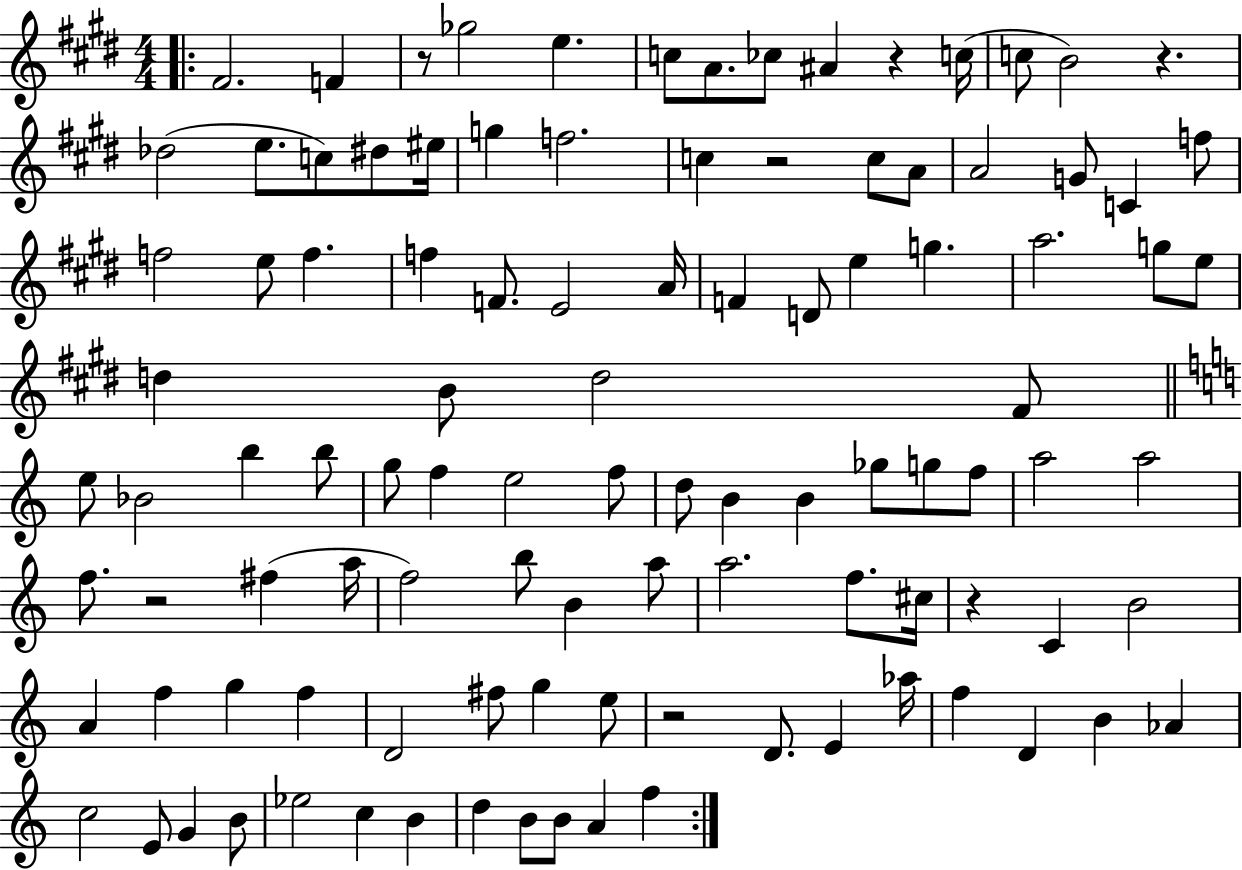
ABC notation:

X:1
T:
M:4/4
L:1/8
K:E
|: F6 =F2 | z _g4 e3 | =c A3/2 _c ^A2 z2 (=c/2 | =c B4) z3 |
(_d4 e3/2 =c) ^d ^e/2 | =g2 =f6 | =c2 z4 =c A | A4 =G =C2 =f |
=f4 e =f3 | =f2 =F3/2 E4 A/2 | =F2 =D e2 =g3 | a6 =g e |
=d2 B =d4 F ||
K:Am
e _B4 =b2 =b | g f2 e4 f | d B2 B2 _g =g f | a4 a4 |
f3/2 z4 (^f2 a/2 | f4) b B2 a | a6 f3/2 ^c/2 | z2 C2 B4 |
A2 f2 g2 f2 | D4 ^f g2 e | z4 D3/2 E2 _a/2 | f2 D2 B2 _A2 |
c4 E G2 B | _e4 c2 B2 | d2 B B A2 f2 :|